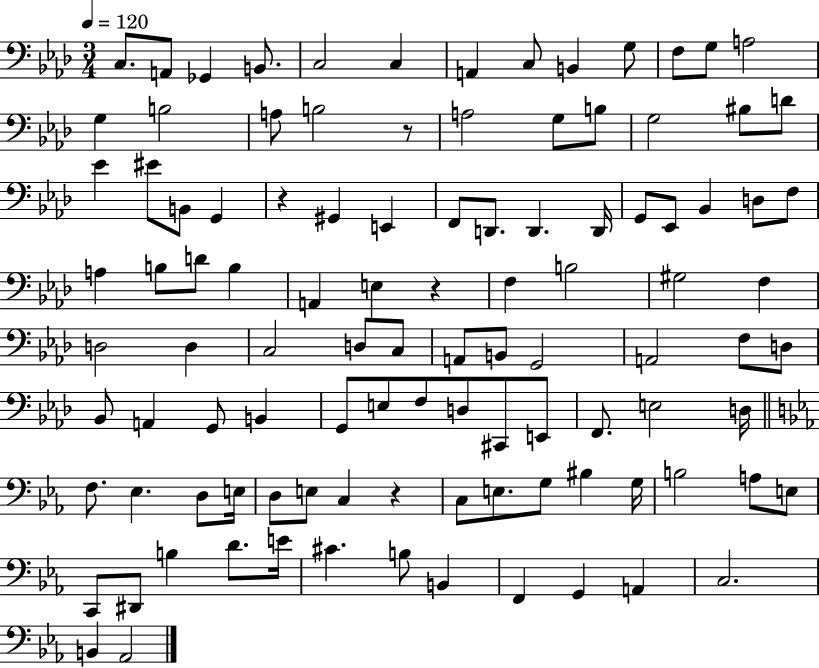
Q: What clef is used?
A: bass